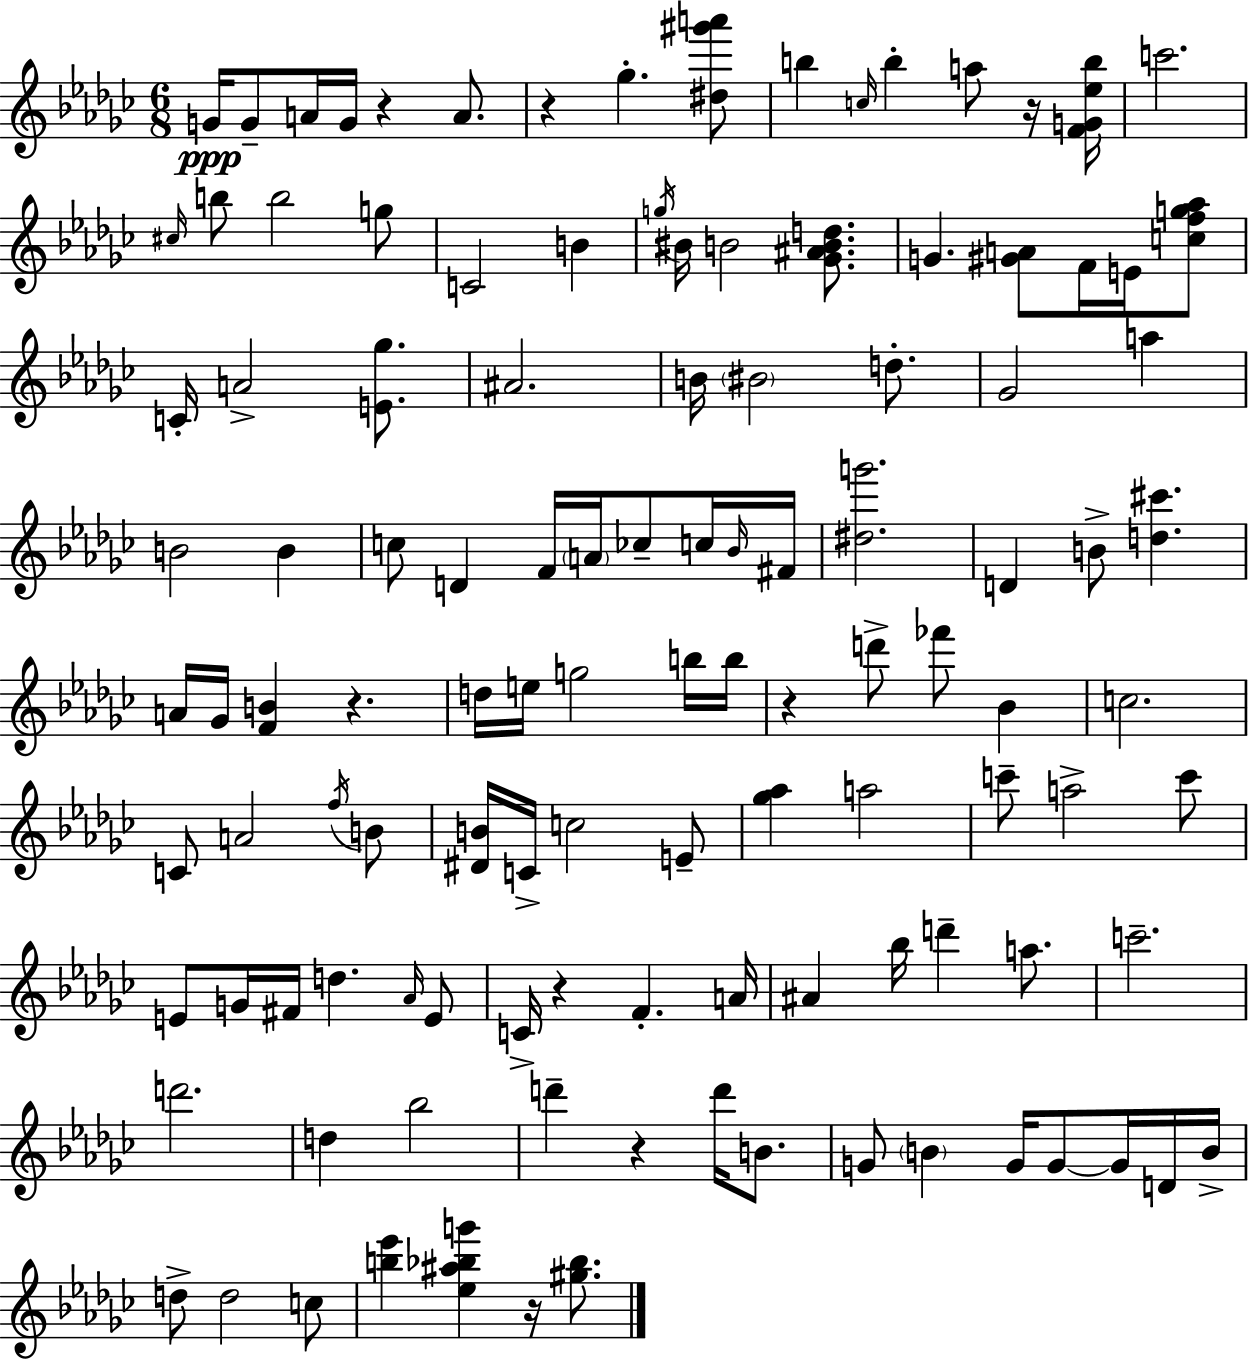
G4/s G4/e A4/s G4/s R/q A4/e. R/q Gb5/q. [D#5,G#6,A6]/e B5/q {C5/s} B5/q A5/e R/s [F4,G4,Eb5,B5]/s C6/h. {C#5/s} B5/e B5/h G5/e C4/h B4/q {G5/s} B#4/s B4/h [Gb4,A#4,B4,D5]/e. G4/q. [G#4,A4]/e F4/s E4/s [C5,F5,G5,Ab5]/e C4/s A4/h [E4,Gb5]/e. A#4/h. B4/s B#4/h D5/e. Gb4/h A5/q B4/h B4/q C5/e D4/q F4/s A4/s Cb5/e C5/s {Bb4/s} F#4/s [D#5,G6]/h. D4/q B4/e [D5,C#6]/q. A4/s Gb4/s [F4,B4]/q R/q. D5/s E5/s G5/h B5/s B5/s R/q D6/e Fb6/e Bb4/q C5/h. C4/e A4/h {F5/s} B4/e [D#4,B4]/s C4/s C5/h E4/e [Gb5,Ab5]/q A5/h C6/e A5/h C6/e E4/e G4/s F#4/s D5/q. {Ab4/s} E4/e C4/s R/q F4/q. A4/s A#4/q Bb5/s D6/q A5/e. C6/h. D6/h. D5/q Bb5/h D6/q R/q D6/s B4/e. G4/e B4/q G4/s G4/e G4/s D4/s B4/s D5/e D5/h C5/e [B5,Eb6]/q [Eb5,A#5,Bb5,G6]/q R/s [G#5,Bb5]/e.